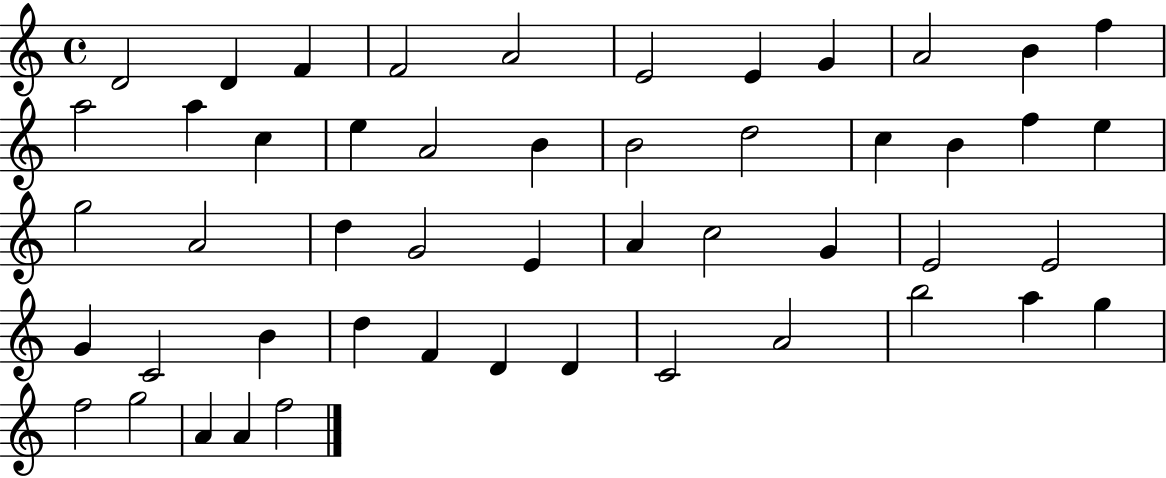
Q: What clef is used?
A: treble